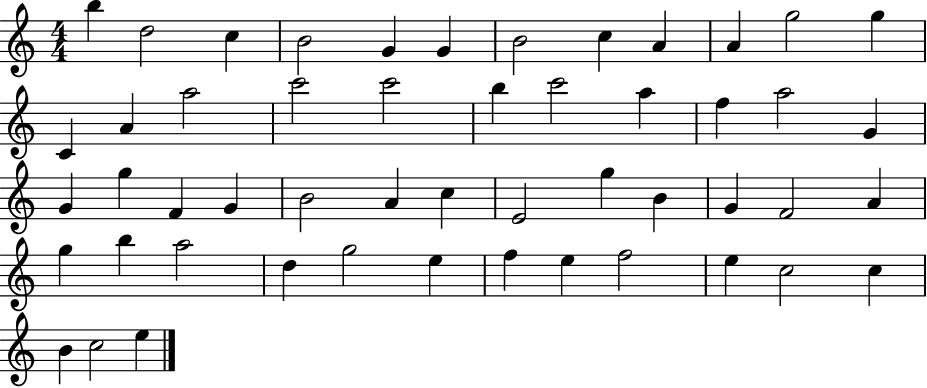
B5/q D5/h C5/q B4/h G4/q G4/q B4/h C5/q A4/q A4/q G5/h G5/q C4/q A4/q A5/h C6/h C6/h B5/q C6/h A5/q F5/q A5/h G4/q G4/q G5/q F4/q G4/q B4/h A4/q C5/q E4/h G5/q B4/q G4/q F4/h A4/q G5/q B5/q A5/h D5/q G5/h E5/q F5/q E5/q F5/h E5/q C5/h C5/q B4/q C5/h E5/q